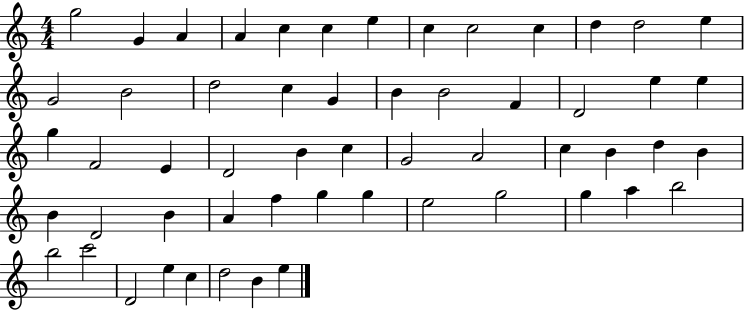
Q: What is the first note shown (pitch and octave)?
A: G5